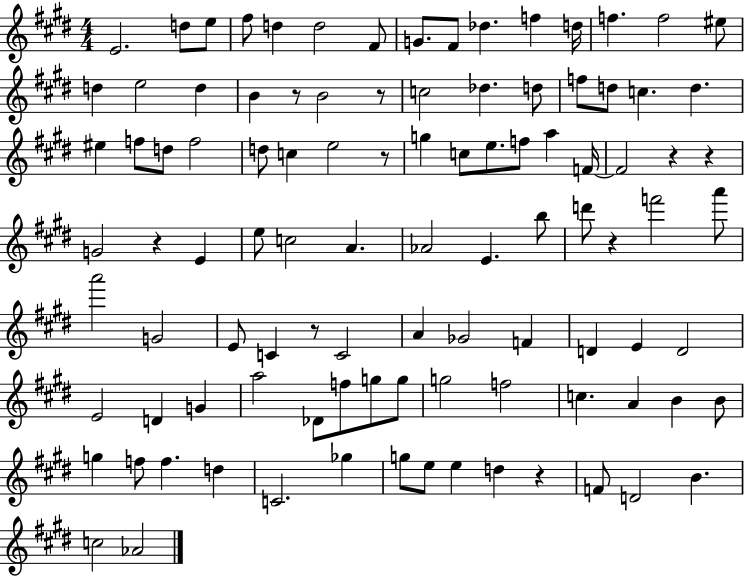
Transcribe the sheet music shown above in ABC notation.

X:1
T:
M:4/4
L:1/8
K:E
E6 =d e | f =d2 =d4 F | =G3/2 F _d3 =f2 =d/2 | =f3 =f4 ^e |
=d2 e4 =d2 | B2 z B4 z | =c4 _d3 =d | =f =d =c3 =d3 |
^e2 =f =d =f4 | =d =c2 e4 z | =g2 =c e3/2 =f a2 =F/2- | =F4 z2 z2 |
=G4 z2 E2 | e =c4 A3 | _A4 E3 b | =d' z2 =f'4 a' |
a'4 =G4 | E =C2 z =C4 | A2 _G4 =F2 | =D2 E2 =D4 |
E4 =D2 =G2 | a4 _D =f =g =g | =g4 =f4 | =c3 A2 B2 B |
=g2 =f =f3 =d2 | =C6 _g2 | =g e e2 =d2 z2 | =F =D4 B3 |
=c4 _A4 |]